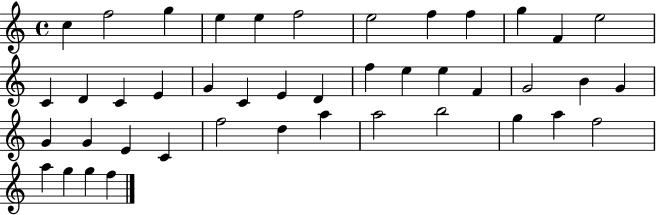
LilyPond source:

{
  \clef treble
  \time 4/4
  \defaultTimeSignature
  \key c \major
  c''4 f''2 g''4 | e''4 e''4 f''2 | e''2 f''4 f''4 | g''4 f'4 e''2 | \break c'4 d'4 c'4 e'4 | g'4 c'4 e'4 d'4 | f''4 e''4 e''4 f'4 | g'2 b'4 g'4 | \break g'4 g'4 e'4 c'4 | f''2 d''4 a''4 | a''2 b''2 | g''4 a''4 f''2 | \break a''4 g''4 g''4 f''4 | \bar "|."
}